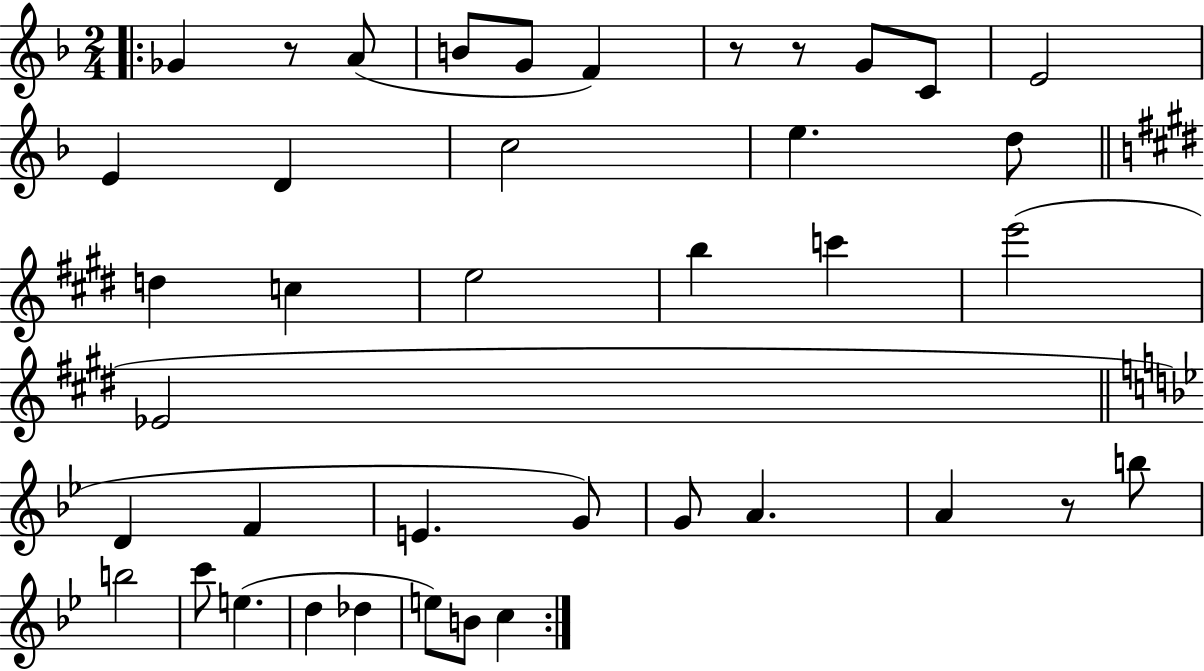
X:1
T:
M:2/4
L:1/8
K:F
|: _G2 z (A | =B G F2) | z z G C | E4 |
E2 D2 | c4 | e3 d ||
K:E
=d2 =c2 | e4 | b2 =c'2 | (e'4 |
_E4 ||
K:Gm
D2 F2 | =E3 G) | G A3 | A2 z =b |
=b4 | c' (=e3 | d2 _d2 | =e) =B c2 :|